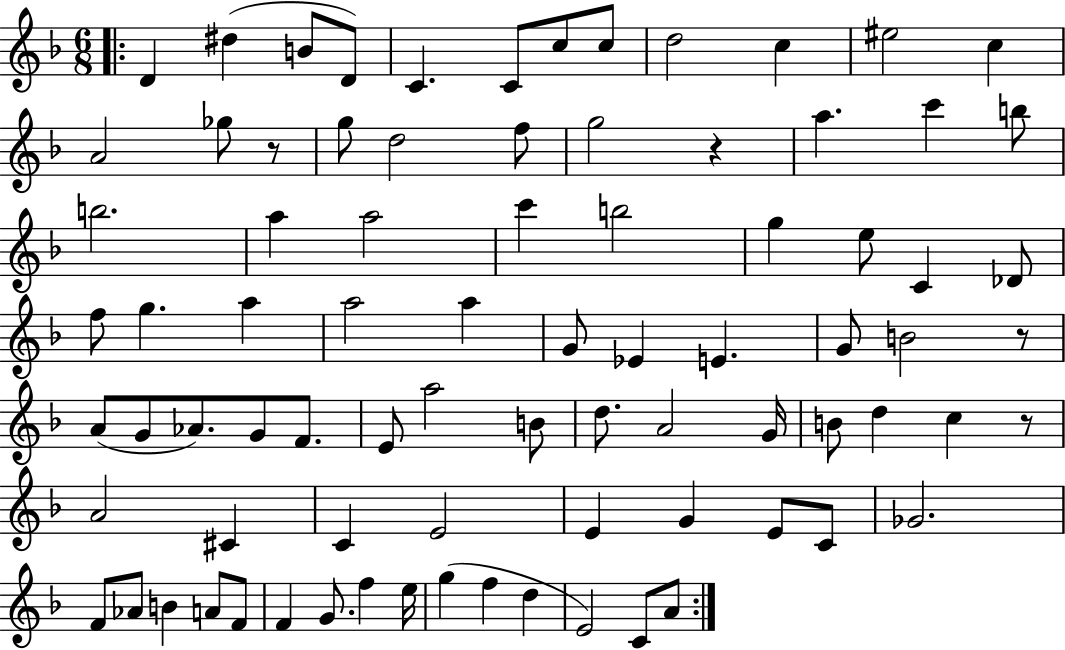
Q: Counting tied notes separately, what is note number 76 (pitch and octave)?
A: E4